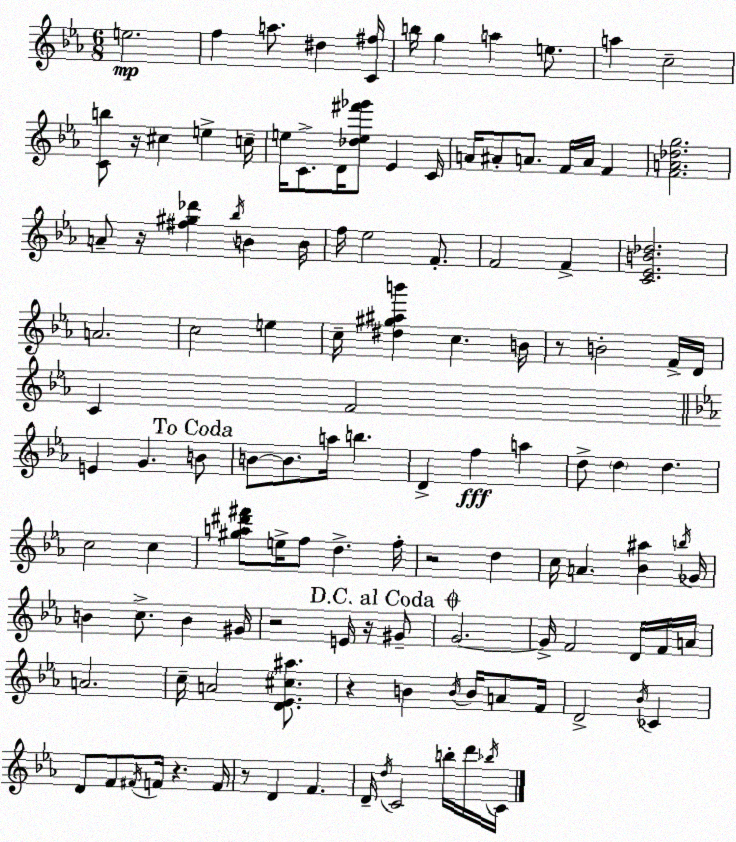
X:1
T:
M:6/8
L:1/8
K:Cm
!mp!=e6 | f2 =a3/2 ^d2 [C^f]/2 | =b/2 g2 =a2 =e3/2 | =a2 !tenuto!c4 |
[C=b] z/2 ^c2 !accent!=e2 !tenuto!=c/2 | =e/2 !accent!C3/2 D/2 [_d=e^f'_g'] _E2 C/2 | =A/2 .^A =A3/2 F/2 =A/2 F2 | [F=A_dg]6 |
!tenuto!=A z/2 [^f^g_d']2 {/b/2} =B2 =B/2 | f/2 e4 .F3/2 | F4 !accent!F2 | [CE=B_d]6 |
=A6 | c4 =e2 | !tenuto!c/2 [^d^g^a=b']2 c3 =B/2 | z .=B4 !accent!F/2 D/2 |
C2 F4 ||
K:Cm
=E2 G3 =B "^To Coda"| =B- =B3/2 =a/2 =b3 | !accent!D2 !fff!f2 =a2 | !accent!d d2 d3 |
c4 c2 | [^g=a^d'^f'] !accent!=e/2 =f !accent!=d3 .=f/2 | z4 d2 | c/2 =A3 [B^a]2 {/=b/2} _G/2 |
=B2 !accent!c3/2 =B2 ^G/2 | z4 =E/2 z/2 !tenuto!^G "^D.C. al Coda"| !coda!G6- | !accent!G/2 F4 D/2 F/2 =A/2 |
=A6 | !tenuto!c/2 =A4 [DE^c^a]3/2 | z2 =B2 {/=B/2} =B/2 =A F/2 | !accent!D4 {/B/2} _C2 |
D F {/^F/2} =F/2 z3 =F/2 | z D2 F3 | !tenuto!D/2 {/d/2} C4 .=b/2 d'/2 {/_b/2} C/2 |]